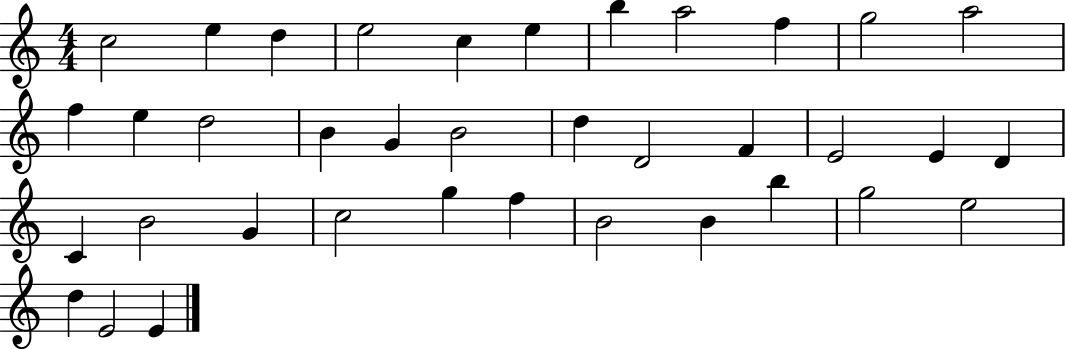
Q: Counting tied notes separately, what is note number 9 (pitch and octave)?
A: F5